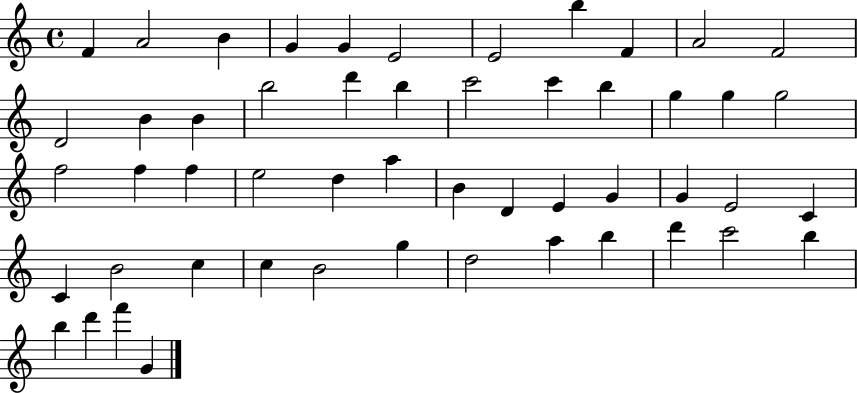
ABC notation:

X:1
T:
M:C
L:1/8
K:C
F2 A4 B2 | G2 G2 E4 | E4 b2 F2 | A4 F4 |
D4 B2 B2 | b4 d'2 b2 | c'4 c'2 b2 | g2 g2 g4 |
f4 f2 f2 | e4 d2 a2 | B2 D2 E2 G2 | G2 E4 C2 |
C2 B4 c2 | c2 B4 g2 | d4 a2 b2 | d'2 c'4 b2 |
b2 d'2 f'2 G2 |]